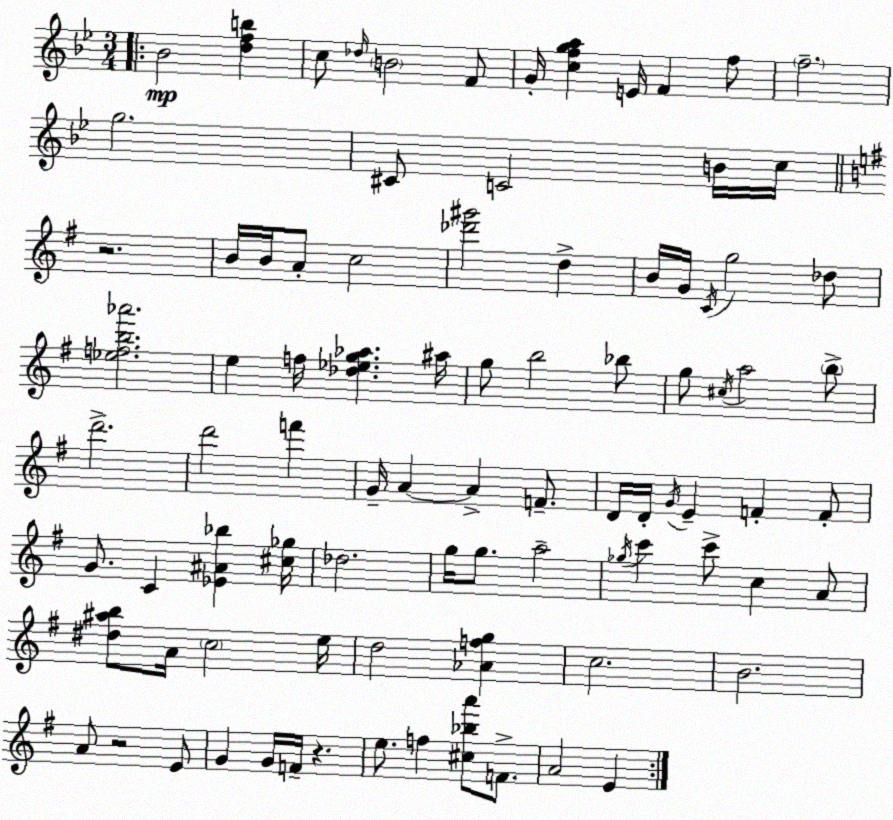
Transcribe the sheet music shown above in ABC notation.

X:1
T:
M:3/4
L:1/8
K:Bb
|: !mp!B4 [df=b]2 | c {_d/2} =B4 F | .G/2 [cfga]2 =E/2 F2 f | !tenuto!f6 |
g6 | ^C =C4 =B/2 =c/2 ||
K:Em
z6 | B/2 B/2 .A c4 | [_d'^g']4 !accent!=d2 | B/2 G/2 {/C/2} g4 _d |
[_e=fb_a']6 | e2 =f/2 [_d_eg_a]3 ^a/2 | g b4 _b | g {/^c/2} a4 !accent!b |
!accent!d'6 | d'4 =f'2 | !tenuto!G/2 A2- !accent!A2 !tenuto!=F3/2 | D/2 .D/2 {/G/2} !tenuto!E2 .=F2 .=F |
G3/2 C2 [_E^A_b]2 [^c_g]/2 | _d6 | g/2 g3/2 !tenuto!a4 | {/_g/2} c'2 !accent!c' c2 A |
[^d^ab] =A/2 c4 e/2 | d4 [_A=fg]2 | c6 | B6 |
A z4 E | G2 G/2 !tenuto!=F/2 z3 | e3/2 =f2 [^c_ba'] !accent!=F3/2 | A4 E2 :|